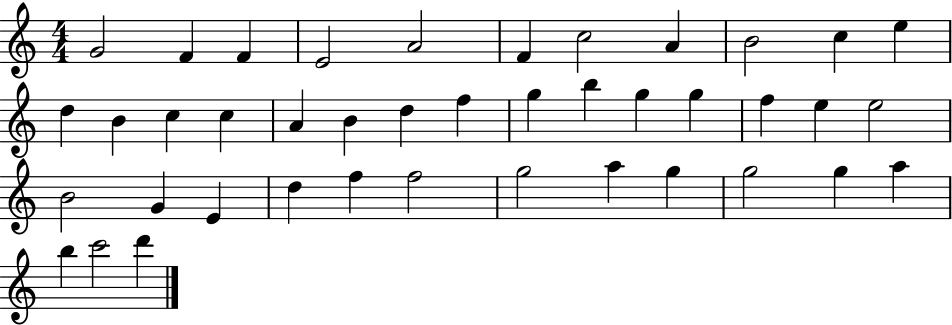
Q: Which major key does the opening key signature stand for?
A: C major